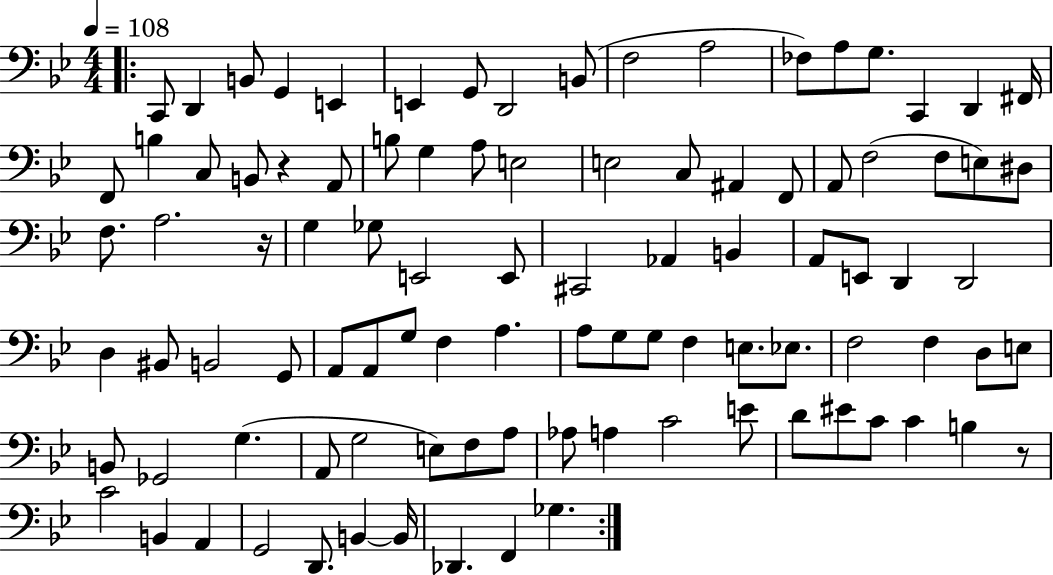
{
  \clef bass
  \numericTimeSignature
  \time 4/4
  \key bes \major
  \tempo 4 = 108
  \repeat volta 2 { \bar ".|:" c,8 d,4 b,8 g,4 e,4 | e,4 g,8 d,2 b,8( | f2 a2 | fes8) a8 g8. c,4 d,4 fis,16 | \break f,8 b4 c8 b,8 r4 a,8 | b8 g4 a8 e2 | e2 c8 ais,4 f,8 | a,8 f2( f8 e8) dis8 | \break f8. a2. r16 | g4 ges8 e,2 e,8 | cis,2 aes,4 b,4 | a,8 e,8 d,4 d,2 | \break d4 bis,8 b,2 g,8 | a,8 a,8 g8 f4 a4. | a8 g8 g8 f4 e8. ees8. | f2 f4 d8 e8 | \break b,8 ges,2 g4.( | a,8 g2 e8) f8 a8 | aes8 a4 c'2 e'8 | d'8 eis'8 c'8 c'4 b4 r8 | \break c'2 b,4 a,4 | g,2 d,8. b,4~ b,16 | des,4. f,4 ges4. | }
}